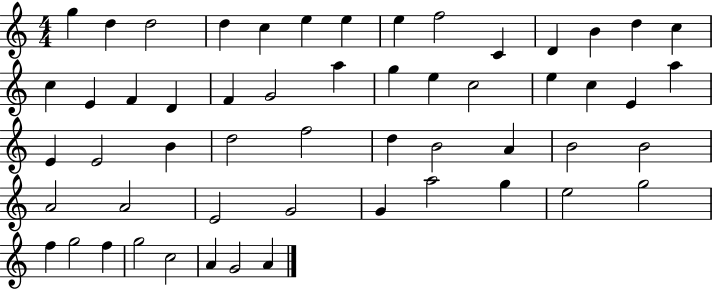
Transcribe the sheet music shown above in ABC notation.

X:1
T:
M:4/4
L:1/8
K:C
g2 d2 d4 | d2 c2 e2 e2 | e2 f4 C2 | D2 B2 d2 c2 |
c2 E2 F2 D2 | F2 G4 a2 | g2 e2 c4 | e2 c2 E2 a2 |
E2 E4 B2 | d4 f4 | d2 B4 A2 | B4 B4 |
A4 A4 | E4 G4 | G2 a4 g2 | e4 g4 |
f2 g4 f2 | g4 c4 | A2 G4 A2 |]